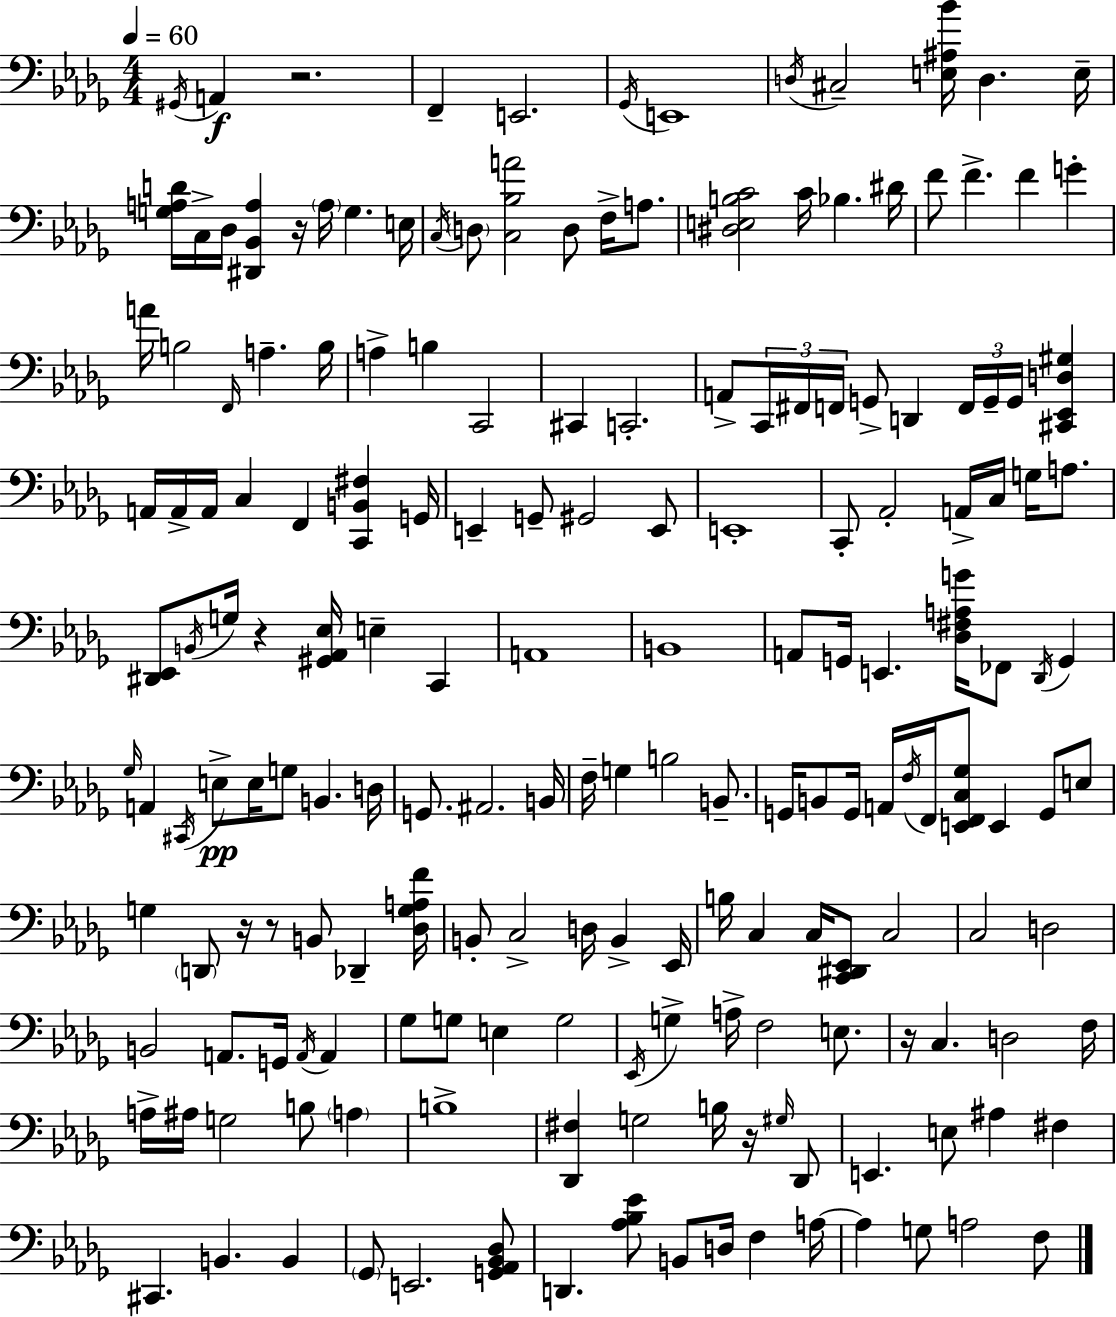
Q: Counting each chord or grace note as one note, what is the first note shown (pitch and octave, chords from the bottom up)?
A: G#2